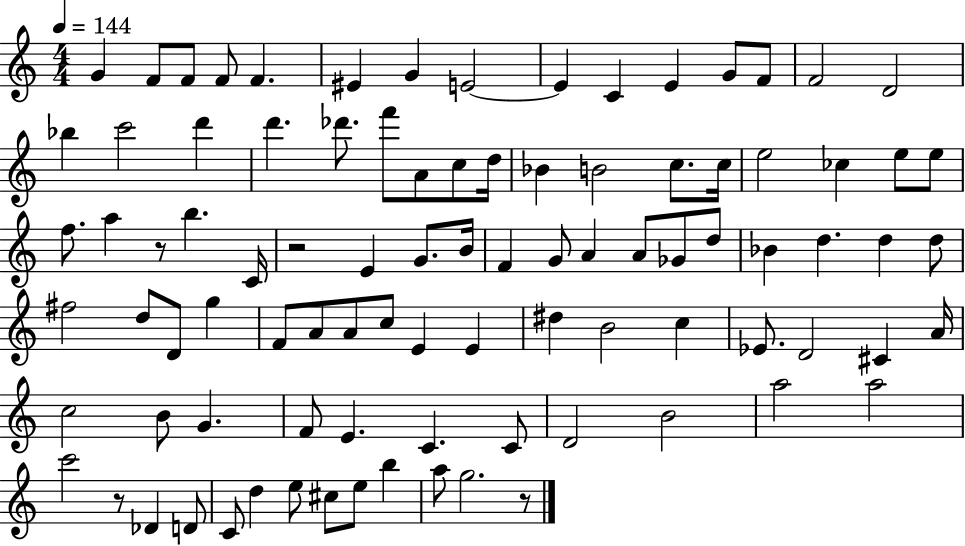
X:1
T:
M:4/4
L:1/8
Q:1/4=144
K:C
G2 F F F F3 | ^E2 G2 =E4- | E2 C2 E2 G F | F4 D4 |
_b2 c'4 d'2 | d'3 _d'3/2 f' A c =d/2 | _B2 =B4 c3/2 c/2 | e4 _c2 e e |
f3/2 a2 z b3 C/2 | z4 E2 G3/2 B/2 | F2 G A2 A _G d | _B2 d3 d2 d |
^f4 d D g2 | F A A c E2 E2 | ^d2 B4 c2 | _E3/2 D4 ^C2 A/2 |
c4 B G3 | F E3 C3 C | D4 B4 | a4 a4 |
c'4 z _D2 =D | C d2 e ^c e b2 | a g6 z |]